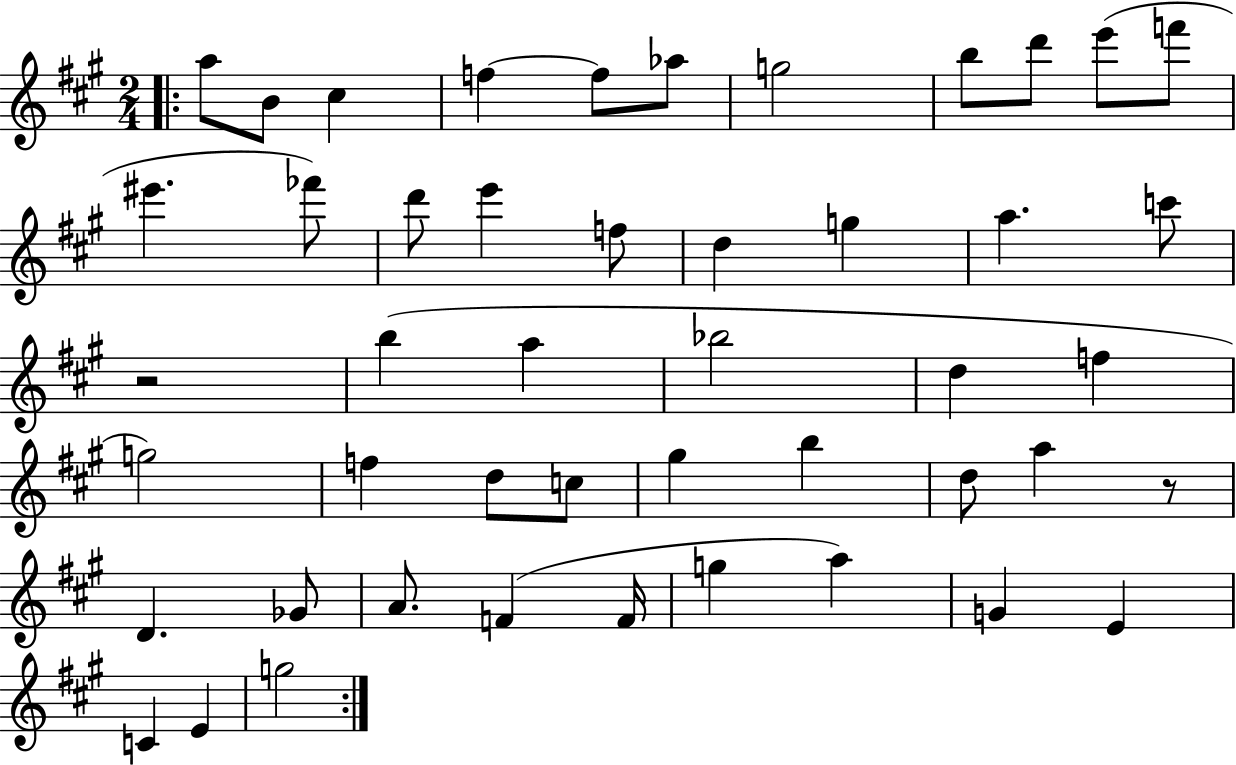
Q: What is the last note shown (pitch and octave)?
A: G5